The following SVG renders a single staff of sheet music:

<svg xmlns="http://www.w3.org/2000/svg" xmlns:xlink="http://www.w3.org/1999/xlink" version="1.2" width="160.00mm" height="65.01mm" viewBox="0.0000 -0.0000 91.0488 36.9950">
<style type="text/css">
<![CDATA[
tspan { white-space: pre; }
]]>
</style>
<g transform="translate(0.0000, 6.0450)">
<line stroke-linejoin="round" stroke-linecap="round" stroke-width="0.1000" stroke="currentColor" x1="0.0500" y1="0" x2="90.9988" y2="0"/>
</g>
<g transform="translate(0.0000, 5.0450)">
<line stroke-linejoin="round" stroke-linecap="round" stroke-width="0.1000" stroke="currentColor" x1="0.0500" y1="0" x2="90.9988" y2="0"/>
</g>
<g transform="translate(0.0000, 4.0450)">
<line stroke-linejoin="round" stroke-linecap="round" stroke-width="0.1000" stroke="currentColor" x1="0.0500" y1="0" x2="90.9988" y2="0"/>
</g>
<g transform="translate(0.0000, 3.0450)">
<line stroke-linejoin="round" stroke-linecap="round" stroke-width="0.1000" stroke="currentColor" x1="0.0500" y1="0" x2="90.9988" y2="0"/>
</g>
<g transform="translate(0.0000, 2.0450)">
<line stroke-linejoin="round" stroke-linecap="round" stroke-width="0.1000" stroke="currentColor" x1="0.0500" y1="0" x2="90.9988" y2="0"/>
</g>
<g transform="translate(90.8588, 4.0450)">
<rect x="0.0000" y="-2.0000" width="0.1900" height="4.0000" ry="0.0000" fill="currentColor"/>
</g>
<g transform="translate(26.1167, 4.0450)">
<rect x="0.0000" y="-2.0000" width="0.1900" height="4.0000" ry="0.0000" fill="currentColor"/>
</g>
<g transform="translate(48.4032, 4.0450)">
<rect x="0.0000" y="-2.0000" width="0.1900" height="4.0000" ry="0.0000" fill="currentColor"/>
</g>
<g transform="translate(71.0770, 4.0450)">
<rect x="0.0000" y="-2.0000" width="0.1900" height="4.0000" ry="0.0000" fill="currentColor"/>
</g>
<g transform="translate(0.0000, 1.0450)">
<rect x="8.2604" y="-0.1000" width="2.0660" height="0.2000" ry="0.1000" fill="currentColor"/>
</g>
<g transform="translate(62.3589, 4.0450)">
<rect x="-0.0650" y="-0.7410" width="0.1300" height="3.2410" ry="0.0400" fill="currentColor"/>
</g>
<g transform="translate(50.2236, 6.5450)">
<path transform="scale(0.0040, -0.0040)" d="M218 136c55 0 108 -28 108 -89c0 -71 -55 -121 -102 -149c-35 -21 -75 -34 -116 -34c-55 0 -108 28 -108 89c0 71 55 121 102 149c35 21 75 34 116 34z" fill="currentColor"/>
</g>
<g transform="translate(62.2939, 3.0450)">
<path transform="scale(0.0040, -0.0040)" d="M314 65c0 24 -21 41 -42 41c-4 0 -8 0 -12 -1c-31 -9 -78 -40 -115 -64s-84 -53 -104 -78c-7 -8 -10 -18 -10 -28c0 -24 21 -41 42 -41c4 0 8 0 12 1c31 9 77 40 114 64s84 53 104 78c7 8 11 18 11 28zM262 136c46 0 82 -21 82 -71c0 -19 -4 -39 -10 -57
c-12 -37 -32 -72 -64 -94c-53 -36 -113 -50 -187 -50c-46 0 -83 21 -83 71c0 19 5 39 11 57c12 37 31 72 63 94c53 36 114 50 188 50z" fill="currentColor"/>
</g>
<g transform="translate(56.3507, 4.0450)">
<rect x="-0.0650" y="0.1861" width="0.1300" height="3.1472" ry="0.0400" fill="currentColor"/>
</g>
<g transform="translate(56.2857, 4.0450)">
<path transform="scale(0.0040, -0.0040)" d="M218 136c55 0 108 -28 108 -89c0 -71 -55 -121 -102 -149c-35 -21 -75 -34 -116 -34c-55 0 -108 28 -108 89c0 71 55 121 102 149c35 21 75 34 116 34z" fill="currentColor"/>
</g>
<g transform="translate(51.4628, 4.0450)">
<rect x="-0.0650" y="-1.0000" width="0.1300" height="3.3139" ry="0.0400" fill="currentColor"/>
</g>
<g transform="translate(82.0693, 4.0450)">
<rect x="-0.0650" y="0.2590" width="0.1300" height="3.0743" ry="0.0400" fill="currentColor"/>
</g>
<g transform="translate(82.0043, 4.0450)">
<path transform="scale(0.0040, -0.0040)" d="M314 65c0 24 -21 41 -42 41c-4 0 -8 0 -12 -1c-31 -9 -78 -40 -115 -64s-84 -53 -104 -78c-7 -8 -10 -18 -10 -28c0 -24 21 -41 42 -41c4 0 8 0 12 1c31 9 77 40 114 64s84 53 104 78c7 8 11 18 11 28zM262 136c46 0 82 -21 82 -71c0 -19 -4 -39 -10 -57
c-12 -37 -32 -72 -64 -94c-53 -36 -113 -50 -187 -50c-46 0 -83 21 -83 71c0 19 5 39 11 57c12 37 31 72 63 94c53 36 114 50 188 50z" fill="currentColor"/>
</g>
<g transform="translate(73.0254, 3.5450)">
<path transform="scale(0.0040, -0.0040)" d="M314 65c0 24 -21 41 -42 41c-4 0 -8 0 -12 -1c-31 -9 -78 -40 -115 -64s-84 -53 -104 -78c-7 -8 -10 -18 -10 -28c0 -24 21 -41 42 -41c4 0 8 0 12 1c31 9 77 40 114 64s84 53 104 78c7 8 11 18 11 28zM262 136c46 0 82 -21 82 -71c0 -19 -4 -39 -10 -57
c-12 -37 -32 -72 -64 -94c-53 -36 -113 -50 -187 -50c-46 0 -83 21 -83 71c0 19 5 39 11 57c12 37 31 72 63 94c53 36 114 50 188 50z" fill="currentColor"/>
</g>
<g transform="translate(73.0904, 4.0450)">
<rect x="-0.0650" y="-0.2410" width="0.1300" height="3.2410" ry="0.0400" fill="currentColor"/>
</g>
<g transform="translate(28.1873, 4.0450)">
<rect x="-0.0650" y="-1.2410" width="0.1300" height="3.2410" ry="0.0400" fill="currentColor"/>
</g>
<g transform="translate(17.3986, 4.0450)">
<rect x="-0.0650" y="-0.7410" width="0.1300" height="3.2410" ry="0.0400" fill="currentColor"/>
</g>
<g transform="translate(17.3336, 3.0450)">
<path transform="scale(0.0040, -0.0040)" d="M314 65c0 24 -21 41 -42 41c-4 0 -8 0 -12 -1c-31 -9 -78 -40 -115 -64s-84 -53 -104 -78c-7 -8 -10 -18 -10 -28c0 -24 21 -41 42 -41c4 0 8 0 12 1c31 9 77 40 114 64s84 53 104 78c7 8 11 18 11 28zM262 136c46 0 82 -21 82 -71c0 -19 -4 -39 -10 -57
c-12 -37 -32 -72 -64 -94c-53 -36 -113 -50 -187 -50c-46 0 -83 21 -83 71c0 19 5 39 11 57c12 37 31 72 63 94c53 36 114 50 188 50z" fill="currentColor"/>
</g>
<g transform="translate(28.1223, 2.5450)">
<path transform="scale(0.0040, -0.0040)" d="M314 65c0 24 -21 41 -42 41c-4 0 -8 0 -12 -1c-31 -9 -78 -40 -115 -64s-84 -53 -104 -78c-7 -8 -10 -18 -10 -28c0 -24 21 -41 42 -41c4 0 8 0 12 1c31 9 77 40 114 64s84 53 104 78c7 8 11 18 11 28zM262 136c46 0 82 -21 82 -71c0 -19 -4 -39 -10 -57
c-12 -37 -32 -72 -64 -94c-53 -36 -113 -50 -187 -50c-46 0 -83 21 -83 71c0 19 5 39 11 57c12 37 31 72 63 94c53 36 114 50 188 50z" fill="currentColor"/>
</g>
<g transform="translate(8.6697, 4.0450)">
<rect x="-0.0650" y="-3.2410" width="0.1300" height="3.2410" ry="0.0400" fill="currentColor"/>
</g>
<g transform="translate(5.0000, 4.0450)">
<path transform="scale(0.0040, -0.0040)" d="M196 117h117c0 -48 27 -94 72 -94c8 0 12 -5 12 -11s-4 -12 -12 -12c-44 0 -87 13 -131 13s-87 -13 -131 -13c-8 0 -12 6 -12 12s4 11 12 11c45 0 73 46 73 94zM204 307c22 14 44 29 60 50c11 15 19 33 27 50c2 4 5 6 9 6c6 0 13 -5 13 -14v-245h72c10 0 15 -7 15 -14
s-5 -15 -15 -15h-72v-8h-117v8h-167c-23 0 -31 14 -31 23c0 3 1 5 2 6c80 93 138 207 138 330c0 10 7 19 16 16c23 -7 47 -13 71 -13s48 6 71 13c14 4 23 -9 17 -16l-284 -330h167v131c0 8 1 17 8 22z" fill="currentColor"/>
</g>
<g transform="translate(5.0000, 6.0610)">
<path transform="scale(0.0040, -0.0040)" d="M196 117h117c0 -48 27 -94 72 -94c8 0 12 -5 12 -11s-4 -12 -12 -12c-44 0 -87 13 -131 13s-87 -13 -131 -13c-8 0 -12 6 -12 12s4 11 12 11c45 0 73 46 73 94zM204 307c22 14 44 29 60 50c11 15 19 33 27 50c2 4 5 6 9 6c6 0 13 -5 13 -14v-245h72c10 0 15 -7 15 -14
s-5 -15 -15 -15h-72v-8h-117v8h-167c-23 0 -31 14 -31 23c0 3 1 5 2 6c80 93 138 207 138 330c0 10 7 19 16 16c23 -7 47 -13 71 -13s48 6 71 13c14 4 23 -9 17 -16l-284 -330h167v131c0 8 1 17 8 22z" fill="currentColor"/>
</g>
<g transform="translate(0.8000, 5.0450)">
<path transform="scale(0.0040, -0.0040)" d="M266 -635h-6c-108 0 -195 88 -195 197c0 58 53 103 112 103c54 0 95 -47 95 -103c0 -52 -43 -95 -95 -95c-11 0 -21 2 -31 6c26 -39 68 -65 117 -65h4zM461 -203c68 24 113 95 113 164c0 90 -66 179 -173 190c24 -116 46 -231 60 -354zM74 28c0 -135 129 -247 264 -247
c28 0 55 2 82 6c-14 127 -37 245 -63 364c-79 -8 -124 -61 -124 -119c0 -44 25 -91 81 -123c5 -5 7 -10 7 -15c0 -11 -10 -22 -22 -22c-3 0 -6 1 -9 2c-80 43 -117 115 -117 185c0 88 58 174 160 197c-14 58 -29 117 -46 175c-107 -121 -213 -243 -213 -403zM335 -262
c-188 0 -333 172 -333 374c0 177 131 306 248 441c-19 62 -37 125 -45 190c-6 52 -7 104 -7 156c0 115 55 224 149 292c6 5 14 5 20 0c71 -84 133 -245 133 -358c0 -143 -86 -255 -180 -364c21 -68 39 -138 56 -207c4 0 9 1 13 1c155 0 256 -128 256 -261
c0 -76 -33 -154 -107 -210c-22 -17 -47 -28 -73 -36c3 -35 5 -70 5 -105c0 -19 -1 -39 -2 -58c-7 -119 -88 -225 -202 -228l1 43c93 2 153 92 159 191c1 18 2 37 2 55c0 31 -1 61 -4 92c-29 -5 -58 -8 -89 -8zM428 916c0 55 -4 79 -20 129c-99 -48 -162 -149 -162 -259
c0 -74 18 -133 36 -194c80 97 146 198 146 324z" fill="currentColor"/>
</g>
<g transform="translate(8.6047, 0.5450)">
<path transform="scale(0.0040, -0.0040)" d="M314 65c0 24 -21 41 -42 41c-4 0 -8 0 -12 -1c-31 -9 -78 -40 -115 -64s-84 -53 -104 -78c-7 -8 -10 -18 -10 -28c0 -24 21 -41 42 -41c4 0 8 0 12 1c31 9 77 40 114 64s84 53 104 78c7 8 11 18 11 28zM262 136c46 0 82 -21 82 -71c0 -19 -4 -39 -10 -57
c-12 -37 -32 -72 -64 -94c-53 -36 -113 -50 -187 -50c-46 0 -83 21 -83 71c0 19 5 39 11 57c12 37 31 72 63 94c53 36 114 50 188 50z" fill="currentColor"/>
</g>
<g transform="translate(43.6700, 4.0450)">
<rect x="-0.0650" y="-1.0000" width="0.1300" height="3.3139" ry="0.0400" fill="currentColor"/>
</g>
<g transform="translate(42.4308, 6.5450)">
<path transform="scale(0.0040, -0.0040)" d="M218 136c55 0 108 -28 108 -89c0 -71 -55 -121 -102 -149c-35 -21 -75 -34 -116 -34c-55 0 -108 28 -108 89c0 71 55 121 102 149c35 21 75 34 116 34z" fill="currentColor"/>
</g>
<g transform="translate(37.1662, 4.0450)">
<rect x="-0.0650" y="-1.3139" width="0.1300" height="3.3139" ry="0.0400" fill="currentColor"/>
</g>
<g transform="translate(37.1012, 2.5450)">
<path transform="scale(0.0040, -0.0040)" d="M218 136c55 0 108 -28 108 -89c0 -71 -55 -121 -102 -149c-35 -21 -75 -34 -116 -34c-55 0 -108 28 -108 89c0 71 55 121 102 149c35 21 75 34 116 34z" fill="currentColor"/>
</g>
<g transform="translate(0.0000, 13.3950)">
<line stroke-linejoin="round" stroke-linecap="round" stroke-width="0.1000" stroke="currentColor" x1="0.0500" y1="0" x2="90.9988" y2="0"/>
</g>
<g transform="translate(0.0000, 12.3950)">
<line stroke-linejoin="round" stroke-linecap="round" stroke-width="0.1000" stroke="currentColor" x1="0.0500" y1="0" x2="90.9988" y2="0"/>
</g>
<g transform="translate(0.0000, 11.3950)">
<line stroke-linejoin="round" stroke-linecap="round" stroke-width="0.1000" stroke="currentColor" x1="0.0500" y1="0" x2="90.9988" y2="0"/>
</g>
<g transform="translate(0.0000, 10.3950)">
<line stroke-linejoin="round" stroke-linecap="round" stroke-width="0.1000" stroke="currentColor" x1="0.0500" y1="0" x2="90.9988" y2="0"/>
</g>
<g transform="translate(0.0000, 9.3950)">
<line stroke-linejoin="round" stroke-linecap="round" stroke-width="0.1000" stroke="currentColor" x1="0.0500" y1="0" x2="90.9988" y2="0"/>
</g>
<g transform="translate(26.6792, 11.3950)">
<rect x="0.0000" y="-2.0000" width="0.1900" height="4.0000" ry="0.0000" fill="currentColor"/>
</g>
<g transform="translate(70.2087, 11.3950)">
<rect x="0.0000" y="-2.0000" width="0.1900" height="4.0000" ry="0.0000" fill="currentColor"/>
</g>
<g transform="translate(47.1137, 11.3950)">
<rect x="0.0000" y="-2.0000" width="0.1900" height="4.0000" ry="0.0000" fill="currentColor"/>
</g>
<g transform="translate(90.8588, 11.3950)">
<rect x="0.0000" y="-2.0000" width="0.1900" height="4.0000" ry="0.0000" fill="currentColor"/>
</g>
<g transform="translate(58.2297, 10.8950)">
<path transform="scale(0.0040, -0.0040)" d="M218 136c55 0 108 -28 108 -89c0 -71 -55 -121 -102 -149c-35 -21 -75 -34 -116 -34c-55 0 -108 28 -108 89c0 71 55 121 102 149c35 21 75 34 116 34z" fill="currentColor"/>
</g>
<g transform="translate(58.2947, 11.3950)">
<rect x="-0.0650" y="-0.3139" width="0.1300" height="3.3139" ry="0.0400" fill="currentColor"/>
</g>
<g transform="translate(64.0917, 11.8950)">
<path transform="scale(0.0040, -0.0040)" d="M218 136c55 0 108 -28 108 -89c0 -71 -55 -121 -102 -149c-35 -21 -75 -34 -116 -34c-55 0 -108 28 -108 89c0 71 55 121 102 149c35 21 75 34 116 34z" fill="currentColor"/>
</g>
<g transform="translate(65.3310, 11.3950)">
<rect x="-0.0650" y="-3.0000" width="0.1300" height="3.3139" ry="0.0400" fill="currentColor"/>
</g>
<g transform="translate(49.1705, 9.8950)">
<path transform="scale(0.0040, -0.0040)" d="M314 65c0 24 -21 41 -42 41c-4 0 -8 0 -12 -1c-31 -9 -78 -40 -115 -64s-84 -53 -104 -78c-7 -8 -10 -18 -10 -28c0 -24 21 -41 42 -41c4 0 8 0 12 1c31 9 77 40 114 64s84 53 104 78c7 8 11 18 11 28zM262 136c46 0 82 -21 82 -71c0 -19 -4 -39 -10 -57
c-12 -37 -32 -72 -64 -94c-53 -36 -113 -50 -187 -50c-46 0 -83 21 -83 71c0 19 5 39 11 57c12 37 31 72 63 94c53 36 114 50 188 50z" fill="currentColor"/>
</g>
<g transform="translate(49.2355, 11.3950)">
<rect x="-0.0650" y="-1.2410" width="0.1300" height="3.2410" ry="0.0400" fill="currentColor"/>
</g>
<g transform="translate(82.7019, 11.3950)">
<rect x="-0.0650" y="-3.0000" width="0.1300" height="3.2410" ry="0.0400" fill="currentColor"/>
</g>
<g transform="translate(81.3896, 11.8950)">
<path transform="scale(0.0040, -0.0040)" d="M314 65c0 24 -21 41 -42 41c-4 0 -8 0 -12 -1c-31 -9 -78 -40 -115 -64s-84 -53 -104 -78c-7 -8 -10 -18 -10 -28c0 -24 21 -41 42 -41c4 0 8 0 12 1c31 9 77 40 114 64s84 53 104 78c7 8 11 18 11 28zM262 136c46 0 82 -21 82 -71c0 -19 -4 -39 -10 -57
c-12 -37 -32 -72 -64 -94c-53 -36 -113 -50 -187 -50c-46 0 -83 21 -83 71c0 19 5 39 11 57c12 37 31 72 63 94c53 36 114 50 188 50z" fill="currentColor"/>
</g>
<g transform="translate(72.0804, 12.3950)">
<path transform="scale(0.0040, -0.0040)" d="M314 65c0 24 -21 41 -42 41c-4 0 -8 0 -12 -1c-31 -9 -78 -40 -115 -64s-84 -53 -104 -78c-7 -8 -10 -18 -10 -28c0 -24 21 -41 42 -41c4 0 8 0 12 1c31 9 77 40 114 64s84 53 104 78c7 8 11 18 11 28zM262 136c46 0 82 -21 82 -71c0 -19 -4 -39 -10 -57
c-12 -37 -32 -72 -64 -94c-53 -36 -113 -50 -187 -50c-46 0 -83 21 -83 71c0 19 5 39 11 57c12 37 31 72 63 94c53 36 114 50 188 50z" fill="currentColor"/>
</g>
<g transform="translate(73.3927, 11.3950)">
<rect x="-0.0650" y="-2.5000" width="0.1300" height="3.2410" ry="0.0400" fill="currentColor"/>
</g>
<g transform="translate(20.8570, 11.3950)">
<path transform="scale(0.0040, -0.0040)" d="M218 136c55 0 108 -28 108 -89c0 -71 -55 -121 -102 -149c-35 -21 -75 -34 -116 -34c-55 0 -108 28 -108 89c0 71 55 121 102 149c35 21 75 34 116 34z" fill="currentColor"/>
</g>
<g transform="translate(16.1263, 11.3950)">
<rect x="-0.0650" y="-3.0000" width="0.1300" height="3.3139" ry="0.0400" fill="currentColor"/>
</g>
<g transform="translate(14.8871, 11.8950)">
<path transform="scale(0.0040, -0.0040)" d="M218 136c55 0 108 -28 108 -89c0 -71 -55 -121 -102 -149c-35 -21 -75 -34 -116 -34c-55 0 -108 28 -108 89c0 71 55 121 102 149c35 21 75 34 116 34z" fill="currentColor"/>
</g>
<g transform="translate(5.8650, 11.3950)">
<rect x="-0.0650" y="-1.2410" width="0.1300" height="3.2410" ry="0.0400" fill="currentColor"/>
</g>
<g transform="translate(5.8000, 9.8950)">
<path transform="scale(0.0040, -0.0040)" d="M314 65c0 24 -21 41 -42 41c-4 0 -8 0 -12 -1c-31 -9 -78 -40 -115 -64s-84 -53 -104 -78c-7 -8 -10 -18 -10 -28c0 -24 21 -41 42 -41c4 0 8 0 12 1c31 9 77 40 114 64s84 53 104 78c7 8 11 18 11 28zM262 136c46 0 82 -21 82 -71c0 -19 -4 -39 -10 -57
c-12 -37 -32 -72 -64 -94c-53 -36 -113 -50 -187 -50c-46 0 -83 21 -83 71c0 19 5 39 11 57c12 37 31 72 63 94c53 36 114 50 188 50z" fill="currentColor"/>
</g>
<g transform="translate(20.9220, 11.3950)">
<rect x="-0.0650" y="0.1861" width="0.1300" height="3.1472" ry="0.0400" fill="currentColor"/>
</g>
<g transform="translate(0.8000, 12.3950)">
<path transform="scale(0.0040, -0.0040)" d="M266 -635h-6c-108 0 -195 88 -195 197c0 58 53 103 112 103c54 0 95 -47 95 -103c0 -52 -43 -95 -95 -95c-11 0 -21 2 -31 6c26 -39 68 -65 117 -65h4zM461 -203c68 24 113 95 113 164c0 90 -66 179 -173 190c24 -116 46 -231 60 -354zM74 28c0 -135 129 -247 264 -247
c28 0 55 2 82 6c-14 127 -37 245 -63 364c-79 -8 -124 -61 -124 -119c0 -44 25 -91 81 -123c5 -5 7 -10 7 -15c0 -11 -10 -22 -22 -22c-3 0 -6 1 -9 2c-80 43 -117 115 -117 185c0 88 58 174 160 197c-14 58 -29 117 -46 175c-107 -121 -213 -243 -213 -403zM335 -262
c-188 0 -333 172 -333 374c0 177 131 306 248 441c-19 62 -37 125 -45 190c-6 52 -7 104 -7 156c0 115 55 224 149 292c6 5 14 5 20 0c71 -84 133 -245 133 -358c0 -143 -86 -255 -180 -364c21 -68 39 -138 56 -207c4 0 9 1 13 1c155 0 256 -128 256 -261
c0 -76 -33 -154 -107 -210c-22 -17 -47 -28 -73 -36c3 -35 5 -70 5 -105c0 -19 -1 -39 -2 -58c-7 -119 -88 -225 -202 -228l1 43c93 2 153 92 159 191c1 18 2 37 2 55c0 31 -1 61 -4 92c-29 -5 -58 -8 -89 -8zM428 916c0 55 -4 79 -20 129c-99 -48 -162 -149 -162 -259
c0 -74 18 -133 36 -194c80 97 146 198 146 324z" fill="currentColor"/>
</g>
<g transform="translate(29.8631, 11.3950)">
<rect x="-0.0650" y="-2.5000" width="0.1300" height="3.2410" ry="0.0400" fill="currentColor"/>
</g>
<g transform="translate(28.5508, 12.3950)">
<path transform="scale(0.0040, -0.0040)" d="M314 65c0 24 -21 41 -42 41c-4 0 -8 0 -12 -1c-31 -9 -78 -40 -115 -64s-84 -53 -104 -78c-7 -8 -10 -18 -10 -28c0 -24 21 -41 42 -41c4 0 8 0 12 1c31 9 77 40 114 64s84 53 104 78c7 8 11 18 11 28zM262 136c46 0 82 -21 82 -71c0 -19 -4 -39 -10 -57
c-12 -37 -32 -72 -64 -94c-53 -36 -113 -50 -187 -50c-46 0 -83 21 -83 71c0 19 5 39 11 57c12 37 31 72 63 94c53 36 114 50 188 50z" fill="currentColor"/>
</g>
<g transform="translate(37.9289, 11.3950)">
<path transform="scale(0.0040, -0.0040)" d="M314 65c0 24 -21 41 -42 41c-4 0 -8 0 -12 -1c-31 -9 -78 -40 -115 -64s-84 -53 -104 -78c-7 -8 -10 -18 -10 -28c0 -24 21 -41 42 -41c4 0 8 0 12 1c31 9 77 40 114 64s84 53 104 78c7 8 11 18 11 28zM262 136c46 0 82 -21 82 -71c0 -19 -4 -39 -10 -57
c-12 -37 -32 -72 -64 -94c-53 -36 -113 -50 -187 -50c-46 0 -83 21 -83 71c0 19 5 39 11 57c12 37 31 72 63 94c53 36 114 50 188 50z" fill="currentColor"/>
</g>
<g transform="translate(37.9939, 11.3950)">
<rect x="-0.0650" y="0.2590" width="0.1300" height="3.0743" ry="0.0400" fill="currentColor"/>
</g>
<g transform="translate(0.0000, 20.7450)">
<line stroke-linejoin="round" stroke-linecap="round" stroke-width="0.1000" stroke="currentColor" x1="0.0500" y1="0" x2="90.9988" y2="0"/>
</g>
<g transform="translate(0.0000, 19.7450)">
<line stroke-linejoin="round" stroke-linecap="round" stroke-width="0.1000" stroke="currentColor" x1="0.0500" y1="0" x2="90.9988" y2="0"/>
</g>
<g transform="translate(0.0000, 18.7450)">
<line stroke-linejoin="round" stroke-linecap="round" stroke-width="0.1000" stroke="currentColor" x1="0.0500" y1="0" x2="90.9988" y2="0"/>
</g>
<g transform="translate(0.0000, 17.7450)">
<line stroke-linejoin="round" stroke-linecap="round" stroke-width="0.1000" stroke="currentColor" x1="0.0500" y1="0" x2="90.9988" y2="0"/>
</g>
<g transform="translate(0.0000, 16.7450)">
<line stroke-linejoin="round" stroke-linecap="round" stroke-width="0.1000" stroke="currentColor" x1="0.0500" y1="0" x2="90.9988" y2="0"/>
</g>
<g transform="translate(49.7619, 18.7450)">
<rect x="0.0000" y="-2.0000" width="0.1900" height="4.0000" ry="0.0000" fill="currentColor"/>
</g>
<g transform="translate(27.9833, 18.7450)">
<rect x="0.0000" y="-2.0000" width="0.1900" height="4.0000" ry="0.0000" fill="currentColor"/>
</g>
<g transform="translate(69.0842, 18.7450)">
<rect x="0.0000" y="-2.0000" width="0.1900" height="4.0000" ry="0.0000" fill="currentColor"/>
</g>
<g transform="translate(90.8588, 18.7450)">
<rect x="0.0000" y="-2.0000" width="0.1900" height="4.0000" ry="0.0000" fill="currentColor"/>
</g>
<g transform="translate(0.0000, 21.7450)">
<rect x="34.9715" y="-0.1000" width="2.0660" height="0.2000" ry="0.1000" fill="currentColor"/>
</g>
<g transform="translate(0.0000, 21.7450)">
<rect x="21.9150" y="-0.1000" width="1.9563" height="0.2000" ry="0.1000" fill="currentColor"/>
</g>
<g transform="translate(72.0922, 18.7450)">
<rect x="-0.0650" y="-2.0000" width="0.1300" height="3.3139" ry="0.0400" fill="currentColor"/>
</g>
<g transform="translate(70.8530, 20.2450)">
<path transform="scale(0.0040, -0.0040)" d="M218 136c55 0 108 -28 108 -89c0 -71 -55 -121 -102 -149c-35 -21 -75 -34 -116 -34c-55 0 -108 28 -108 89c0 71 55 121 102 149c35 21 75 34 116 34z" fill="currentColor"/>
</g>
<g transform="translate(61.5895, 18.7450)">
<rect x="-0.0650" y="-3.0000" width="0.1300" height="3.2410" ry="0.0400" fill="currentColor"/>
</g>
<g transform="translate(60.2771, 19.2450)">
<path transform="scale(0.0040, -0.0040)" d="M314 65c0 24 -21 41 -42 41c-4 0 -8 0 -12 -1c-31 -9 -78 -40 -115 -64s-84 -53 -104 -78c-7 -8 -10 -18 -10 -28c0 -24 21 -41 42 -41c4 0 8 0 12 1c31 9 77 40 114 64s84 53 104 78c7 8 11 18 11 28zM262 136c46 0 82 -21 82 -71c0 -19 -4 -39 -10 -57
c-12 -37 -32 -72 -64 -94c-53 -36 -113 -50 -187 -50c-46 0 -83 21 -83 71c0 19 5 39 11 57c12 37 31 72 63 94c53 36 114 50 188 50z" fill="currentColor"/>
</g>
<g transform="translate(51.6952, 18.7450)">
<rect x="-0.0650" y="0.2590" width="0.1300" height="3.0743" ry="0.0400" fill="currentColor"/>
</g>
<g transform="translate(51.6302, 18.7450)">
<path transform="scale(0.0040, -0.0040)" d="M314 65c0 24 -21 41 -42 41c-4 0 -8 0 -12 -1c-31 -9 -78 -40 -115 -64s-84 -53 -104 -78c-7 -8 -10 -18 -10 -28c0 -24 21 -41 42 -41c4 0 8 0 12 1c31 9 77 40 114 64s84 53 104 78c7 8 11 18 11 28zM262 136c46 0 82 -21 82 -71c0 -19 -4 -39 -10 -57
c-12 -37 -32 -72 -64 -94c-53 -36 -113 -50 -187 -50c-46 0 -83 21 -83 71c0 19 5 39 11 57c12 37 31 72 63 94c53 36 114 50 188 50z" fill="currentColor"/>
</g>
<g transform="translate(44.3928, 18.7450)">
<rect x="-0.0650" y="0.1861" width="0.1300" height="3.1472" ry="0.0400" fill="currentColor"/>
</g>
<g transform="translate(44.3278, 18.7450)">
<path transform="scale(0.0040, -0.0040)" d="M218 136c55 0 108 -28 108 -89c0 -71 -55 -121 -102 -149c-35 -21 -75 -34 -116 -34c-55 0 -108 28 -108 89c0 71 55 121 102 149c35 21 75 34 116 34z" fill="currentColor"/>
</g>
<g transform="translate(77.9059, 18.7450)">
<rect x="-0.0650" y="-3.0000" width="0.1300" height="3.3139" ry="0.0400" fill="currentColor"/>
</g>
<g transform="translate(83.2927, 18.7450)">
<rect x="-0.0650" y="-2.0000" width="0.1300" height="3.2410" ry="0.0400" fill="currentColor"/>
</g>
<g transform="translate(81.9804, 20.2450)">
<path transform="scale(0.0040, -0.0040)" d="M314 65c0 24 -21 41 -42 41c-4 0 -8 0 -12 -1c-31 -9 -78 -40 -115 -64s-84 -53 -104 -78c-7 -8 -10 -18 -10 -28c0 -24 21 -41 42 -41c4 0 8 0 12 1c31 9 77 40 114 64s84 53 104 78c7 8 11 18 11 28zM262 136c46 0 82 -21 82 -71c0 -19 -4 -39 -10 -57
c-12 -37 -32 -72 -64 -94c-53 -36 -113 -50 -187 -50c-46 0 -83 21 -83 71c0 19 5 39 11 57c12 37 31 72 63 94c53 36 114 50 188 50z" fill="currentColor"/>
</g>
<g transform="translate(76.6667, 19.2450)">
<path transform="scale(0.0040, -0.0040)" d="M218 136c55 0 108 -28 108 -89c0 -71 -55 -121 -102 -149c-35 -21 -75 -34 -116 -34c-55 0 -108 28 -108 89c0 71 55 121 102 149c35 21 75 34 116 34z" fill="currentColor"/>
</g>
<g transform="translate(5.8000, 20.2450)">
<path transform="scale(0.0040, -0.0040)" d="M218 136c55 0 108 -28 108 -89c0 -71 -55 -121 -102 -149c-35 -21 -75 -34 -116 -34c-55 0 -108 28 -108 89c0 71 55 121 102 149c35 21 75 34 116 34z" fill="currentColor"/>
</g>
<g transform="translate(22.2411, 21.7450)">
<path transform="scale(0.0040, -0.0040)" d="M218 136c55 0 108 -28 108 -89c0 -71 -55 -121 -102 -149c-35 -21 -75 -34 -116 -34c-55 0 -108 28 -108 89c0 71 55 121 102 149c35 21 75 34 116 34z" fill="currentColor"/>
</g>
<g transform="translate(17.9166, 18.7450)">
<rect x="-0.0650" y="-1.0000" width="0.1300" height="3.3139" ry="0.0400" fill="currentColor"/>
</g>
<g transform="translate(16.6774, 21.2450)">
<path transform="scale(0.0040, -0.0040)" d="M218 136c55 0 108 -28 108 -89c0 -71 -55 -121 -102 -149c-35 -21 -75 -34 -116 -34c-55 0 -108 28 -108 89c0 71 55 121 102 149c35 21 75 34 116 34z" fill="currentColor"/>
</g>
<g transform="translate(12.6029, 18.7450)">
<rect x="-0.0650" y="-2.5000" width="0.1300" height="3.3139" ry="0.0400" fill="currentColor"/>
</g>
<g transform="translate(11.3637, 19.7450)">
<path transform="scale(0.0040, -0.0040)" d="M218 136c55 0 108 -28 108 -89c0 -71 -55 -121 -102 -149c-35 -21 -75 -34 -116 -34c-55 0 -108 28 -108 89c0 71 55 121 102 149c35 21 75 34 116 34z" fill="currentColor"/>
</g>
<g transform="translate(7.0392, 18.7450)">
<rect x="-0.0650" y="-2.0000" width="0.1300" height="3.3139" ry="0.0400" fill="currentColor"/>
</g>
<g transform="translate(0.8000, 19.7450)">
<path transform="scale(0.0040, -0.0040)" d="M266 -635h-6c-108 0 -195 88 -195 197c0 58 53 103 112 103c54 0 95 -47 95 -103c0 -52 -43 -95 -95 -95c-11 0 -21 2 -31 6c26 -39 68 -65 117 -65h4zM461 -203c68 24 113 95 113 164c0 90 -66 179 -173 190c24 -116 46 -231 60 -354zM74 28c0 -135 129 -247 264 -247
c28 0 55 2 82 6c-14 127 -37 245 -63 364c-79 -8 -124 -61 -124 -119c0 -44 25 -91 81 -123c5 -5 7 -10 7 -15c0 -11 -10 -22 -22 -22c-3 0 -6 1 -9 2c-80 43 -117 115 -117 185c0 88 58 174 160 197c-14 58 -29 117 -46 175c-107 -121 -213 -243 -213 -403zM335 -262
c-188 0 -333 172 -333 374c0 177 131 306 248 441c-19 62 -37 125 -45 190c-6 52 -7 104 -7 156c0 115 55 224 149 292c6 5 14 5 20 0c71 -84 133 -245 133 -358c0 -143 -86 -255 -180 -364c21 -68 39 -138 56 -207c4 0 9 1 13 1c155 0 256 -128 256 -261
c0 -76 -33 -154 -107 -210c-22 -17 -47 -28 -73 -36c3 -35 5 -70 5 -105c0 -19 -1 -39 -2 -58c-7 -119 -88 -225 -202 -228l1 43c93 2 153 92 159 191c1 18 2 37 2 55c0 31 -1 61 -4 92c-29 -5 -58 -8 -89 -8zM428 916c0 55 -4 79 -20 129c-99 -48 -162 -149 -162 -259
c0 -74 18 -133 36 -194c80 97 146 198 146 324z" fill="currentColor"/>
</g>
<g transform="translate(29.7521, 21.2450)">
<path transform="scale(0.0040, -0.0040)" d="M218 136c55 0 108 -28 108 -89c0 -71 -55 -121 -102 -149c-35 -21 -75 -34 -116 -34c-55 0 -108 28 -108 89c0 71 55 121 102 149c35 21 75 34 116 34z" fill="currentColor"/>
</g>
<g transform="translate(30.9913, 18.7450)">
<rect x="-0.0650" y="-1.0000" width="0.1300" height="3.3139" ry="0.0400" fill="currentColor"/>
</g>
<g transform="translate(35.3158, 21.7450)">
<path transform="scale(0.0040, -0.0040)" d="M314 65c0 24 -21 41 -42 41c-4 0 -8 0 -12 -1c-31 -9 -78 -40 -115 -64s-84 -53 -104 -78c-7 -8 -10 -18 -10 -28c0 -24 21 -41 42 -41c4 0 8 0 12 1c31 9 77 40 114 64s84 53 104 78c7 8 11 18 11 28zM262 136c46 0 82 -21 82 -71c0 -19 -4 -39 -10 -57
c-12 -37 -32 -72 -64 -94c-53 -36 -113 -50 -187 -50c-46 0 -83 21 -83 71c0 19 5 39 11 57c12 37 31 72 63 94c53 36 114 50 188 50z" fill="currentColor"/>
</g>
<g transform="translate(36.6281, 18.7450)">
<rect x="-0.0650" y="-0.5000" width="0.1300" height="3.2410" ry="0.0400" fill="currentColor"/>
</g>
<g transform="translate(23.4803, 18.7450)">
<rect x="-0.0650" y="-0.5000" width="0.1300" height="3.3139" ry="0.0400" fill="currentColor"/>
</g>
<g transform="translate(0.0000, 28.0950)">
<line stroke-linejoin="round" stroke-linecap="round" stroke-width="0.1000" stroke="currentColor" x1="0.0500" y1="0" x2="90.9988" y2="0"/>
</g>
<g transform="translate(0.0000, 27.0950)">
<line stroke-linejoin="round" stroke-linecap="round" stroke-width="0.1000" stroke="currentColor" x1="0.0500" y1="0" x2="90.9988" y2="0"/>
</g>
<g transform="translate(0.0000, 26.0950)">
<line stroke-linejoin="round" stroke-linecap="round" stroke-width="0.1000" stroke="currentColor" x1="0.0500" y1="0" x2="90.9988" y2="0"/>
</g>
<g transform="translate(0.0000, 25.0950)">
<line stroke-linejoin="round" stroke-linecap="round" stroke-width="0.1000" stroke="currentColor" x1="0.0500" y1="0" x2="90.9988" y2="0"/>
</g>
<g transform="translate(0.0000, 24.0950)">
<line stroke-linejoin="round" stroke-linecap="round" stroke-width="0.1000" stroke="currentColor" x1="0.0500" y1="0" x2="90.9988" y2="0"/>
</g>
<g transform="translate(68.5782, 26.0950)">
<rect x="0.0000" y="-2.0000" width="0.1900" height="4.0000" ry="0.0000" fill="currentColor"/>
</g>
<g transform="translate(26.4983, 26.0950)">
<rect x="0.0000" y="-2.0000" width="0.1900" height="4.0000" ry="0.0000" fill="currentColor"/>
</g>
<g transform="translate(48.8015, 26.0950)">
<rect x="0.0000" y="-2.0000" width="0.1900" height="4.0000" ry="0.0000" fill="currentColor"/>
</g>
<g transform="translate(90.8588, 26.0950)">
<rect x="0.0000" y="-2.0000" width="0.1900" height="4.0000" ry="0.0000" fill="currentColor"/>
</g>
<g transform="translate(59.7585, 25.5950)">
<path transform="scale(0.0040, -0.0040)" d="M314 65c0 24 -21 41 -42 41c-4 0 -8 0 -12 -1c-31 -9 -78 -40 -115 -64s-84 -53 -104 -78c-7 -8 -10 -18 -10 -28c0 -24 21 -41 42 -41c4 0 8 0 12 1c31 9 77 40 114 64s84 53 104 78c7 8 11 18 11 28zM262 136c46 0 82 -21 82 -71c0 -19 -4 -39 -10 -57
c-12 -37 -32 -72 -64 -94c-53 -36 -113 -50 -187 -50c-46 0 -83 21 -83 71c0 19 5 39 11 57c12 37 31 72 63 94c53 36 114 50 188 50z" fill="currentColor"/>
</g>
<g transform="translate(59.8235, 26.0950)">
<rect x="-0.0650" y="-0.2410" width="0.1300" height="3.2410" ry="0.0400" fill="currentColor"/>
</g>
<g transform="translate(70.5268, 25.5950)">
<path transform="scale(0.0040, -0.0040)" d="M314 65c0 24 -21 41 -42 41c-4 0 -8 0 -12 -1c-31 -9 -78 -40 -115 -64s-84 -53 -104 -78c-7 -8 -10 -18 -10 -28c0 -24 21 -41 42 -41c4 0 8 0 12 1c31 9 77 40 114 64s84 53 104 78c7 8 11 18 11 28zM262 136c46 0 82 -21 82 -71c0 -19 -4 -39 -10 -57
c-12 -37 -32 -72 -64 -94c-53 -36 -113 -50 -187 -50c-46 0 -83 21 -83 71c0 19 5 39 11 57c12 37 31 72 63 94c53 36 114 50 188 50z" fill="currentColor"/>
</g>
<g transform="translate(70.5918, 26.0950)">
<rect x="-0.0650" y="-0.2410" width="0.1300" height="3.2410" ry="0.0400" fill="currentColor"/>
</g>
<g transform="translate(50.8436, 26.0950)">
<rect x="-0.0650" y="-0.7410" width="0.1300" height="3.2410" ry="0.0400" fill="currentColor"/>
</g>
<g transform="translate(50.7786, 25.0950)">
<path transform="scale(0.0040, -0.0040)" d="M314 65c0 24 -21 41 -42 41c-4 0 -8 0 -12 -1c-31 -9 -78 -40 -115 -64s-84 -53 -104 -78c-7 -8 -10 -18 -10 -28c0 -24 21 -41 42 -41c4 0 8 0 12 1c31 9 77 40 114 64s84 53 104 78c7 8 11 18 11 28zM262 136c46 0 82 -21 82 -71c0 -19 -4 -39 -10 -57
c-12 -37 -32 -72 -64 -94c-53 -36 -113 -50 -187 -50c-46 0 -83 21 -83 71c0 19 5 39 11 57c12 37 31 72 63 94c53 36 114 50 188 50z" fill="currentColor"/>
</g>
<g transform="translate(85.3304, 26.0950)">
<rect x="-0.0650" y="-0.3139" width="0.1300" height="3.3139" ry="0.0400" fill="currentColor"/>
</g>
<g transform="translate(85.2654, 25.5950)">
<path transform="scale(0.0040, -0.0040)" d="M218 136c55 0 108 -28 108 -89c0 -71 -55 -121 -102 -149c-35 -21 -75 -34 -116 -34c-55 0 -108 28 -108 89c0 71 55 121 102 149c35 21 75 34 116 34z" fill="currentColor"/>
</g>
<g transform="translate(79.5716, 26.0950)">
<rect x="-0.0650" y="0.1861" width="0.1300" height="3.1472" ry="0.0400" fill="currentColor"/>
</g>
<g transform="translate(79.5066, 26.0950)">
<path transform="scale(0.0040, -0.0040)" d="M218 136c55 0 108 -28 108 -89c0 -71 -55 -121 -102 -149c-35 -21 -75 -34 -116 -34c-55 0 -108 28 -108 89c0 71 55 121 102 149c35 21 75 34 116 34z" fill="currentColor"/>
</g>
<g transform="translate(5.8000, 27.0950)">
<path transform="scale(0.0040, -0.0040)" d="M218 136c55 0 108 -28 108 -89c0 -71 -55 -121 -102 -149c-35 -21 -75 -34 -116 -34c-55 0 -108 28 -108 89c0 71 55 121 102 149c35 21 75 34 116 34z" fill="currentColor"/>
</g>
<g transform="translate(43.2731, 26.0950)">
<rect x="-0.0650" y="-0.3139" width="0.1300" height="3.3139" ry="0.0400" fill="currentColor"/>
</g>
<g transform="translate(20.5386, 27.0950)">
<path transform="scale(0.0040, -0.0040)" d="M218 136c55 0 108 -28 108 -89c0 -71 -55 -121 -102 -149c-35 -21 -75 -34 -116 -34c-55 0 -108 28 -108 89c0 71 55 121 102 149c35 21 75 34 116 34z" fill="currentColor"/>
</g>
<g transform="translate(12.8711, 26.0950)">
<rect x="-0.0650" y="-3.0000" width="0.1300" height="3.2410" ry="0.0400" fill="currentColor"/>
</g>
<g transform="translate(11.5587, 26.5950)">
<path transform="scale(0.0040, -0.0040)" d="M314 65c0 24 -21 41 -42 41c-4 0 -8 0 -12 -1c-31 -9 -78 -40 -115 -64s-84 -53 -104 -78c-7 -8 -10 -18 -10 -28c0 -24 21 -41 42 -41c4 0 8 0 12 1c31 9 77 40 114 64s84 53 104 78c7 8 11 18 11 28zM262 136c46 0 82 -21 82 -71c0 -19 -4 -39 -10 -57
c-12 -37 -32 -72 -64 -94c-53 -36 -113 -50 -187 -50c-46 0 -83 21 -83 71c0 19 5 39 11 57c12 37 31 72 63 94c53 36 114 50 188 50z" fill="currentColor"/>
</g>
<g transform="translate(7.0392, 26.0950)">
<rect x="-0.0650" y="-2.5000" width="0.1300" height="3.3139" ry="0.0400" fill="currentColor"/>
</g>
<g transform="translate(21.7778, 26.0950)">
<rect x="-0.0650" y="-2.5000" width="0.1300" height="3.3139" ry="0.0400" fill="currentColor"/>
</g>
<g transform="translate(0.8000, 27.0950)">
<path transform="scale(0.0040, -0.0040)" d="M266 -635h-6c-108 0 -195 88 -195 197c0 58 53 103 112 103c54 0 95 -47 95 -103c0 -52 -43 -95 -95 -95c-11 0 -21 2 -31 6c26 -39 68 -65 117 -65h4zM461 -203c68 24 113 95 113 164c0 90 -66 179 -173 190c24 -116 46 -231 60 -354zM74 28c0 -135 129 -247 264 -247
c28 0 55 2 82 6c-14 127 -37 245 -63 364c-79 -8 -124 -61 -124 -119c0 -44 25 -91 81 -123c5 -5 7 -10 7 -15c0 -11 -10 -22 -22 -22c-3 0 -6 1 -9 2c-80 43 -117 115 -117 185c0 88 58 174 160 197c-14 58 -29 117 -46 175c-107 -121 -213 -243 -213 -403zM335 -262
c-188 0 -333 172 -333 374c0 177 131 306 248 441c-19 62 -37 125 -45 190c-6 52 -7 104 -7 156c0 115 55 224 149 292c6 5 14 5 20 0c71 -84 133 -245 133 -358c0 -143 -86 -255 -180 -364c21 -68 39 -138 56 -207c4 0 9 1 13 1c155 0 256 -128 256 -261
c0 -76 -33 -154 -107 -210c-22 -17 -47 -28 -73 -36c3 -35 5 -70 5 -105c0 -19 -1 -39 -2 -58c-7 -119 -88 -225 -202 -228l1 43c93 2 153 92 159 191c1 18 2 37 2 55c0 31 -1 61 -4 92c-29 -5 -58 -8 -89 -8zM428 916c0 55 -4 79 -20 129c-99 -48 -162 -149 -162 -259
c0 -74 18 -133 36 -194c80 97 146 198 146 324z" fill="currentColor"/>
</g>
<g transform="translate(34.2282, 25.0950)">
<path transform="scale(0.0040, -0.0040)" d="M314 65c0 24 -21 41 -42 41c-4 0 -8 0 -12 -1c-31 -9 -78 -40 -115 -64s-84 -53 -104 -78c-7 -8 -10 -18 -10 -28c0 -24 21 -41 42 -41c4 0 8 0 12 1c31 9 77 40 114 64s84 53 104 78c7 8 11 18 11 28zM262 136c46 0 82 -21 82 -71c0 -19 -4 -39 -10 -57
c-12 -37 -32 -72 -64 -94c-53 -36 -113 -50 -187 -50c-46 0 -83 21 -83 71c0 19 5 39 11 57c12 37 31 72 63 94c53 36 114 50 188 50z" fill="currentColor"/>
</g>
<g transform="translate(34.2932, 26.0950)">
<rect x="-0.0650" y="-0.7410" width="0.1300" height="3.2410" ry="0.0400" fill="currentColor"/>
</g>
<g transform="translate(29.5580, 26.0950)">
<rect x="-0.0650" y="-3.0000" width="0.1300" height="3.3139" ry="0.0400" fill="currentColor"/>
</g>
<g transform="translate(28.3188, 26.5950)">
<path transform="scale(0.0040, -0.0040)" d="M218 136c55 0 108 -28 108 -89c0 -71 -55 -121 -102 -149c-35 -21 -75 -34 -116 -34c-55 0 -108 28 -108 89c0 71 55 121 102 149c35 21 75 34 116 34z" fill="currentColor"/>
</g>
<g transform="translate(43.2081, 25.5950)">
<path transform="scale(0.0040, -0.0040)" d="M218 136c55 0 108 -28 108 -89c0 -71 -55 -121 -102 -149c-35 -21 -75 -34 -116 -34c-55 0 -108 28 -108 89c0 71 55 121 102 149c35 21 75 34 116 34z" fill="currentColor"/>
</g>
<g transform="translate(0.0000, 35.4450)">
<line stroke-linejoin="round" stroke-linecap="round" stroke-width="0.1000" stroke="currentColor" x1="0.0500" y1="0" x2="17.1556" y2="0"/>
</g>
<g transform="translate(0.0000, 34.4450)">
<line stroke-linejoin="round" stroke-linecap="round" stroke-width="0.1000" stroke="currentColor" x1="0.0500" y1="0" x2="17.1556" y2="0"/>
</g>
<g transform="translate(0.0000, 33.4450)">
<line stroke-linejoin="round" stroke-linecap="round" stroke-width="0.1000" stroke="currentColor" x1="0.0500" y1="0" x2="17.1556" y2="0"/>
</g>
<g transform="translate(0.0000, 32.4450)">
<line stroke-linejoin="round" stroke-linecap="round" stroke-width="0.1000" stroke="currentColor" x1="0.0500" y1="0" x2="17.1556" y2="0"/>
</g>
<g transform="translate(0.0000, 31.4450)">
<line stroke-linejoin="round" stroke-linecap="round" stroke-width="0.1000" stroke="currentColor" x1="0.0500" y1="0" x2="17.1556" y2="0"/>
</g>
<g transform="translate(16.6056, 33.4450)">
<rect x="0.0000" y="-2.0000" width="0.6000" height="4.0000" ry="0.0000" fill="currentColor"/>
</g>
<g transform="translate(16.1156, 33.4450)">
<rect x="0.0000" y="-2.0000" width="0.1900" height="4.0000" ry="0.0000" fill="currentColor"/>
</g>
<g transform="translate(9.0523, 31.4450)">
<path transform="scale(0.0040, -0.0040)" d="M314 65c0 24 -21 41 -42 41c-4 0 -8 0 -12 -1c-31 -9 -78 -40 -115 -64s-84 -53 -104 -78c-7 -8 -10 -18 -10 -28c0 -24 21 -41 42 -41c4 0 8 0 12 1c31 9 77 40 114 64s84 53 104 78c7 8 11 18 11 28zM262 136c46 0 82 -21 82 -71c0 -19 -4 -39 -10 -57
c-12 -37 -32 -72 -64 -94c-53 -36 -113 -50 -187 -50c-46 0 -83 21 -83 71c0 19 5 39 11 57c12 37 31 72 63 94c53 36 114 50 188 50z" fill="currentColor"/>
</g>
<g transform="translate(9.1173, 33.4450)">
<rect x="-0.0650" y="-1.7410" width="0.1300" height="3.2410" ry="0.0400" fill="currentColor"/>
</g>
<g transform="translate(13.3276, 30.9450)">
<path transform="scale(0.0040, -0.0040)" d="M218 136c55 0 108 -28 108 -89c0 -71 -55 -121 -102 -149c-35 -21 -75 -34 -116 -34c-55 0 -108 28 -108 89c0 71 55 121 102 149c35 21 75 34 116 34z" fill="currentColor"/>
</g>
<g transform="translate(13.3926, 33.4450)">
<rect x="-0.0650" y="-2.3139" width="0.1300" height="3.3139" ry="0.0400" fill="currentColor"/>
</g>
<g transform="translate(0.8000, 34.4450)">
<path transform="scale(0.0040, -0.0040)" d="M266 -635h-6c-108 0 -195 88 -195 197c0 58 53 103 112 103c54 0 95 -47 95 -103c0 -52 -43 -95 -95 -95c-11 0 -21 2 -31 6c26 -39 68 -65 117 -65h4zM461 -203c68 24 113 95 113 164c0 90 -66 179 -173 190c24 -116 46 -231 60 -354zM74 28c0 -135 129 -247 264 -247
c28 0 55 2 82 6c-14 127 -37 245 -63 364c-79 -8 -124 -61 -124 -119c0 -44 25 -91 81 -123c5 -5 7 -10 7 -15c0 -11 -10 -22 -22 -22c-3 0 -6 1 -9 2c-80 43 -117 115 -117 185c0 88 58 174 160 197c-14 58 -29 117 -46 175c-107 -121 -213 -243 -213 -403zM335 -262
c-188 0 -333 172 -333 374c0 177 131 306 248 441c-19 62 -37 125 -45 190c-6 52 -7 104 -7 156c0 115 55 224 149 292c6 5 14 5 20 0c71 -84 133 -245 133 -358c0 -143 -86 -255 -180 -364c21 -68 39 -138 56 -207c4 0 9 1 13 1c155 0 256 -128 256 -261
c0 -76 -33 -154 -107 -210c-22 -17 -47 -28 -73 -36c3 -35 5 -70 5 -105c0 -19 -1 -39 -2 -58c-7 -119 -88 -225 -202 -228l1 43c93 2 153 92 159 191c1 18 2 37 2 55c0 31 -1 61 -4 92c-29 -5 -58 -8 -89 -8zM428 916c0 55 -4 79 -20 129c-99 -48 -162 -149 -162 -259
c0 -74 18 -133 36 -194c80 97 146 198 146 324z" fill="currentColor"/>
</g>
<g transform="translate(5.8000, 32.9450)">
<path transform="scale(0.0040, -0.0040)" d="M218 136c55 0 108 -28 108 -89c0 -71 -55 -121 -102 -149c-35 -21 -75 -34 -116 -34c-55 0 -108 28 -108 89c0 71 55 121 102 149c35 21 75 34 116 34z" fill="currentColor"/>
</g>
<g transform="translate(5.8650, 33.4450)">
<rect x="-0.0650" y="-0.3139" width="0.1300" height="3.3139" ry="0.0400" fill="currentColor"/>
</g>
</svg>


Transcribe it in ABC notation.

X:1
T:
M:4/4
L:1/8
K:C
b4 d4 | e4 e2 D2 | D2 B2 d4 | c4 B4 |
e4 A2 B2 | G4 B4 | e4 c2 A2 | G4 A4 |
F2 G2 D2 C2 | D2 C4 B2 | B4 A4 | F2 A2 F4 |
G2 A4 G2 | A2 d4 c2 | d4 c4 | c4 B2 c2 |
c2 f4 g2 |]